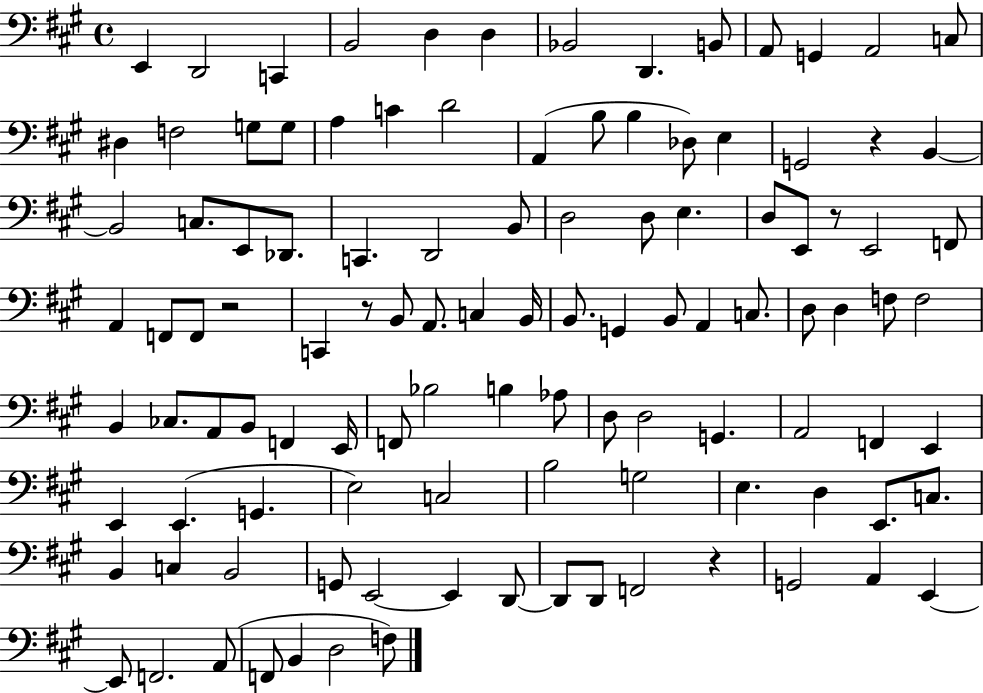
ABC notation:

X:1
T:
M:C
L:1/8
K:A clef=bass
E,,2 D,,4 =C,,2 | B,,4 D,2 D,2 | _B,,4 D,,3 =B,, | A,, =G,,2 A,,4 =C, |
^D,2 =F,4 =G, =G, | A,2 =C2 D4 | (A,,2 B, B,2 _D,) E,2 | =G,,4 z2 B,,2- |
B,,4 =C,3/2 E,, _D,,3/2 | =C,,3 D,,4 B,, | D,4 D, E,3 | D, E,, z E,,4 =F,, |
A,,2 =F,, =F,, z4 | =C,,2 z B,, A,,3/2 =C,2 B,,/2 | B,,3/2 =G,,2 B,, A,,2 =C,3/2 | D, D,2 =F, =F,4 |
B,,2 _C,3/2 A,, B,, =F,,2 E,,/2 | =F,, _B,4 =B,2 _A, | D, D,4 =G,,3 | A,,4 =F,,2 E,,2 |
E,,2 (E,,3 =G,,3 | E,4) =C,4 | B,4 =G,4 | E,3 D,2 E,,3/2 =C,3/2 |
B,,2 =C,2 B,,4 | =G,, E,,4- E,,2 D,,- | D,, D,, =F,,4 z2 | =G,,4 A,,2 E,,2- |
E,, =F,,6 (A,, | =F,, B,,2 D,4 =F,) |]